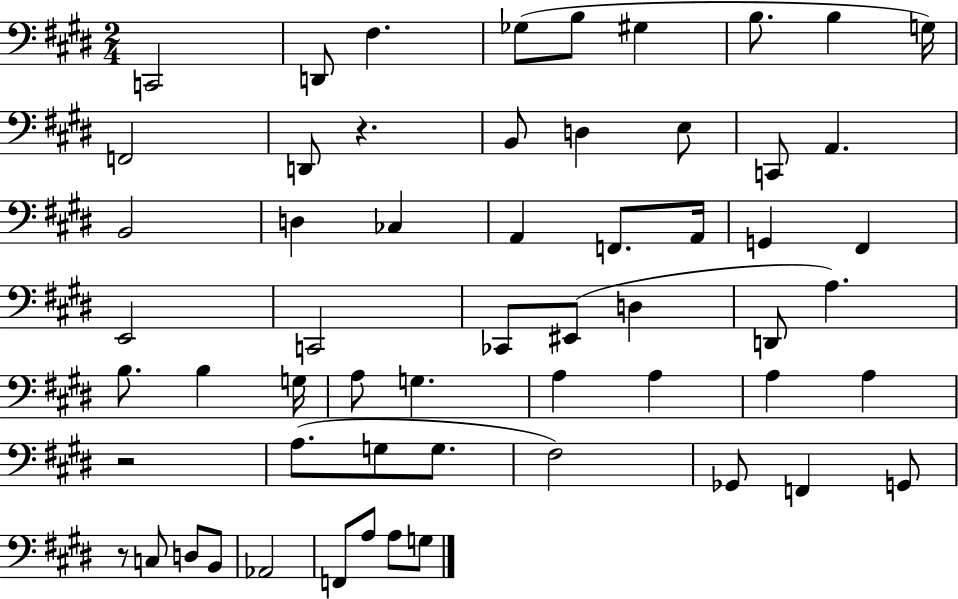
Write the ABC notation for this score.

X:1
T:
M:2/4
L:1/8
K:E clef=bass
=C,,4 | =D,, F,3 | (_G, B, ^G,2 | B,3/2 B,2 =G,/2) |
=F,,4 | =D,, z3 | B,, =D,2 E, | =C,, A,,3 |
B,,4 | =D,2 _C,2 | A,,2 =F,,3/2 A,,/2 | =G,,2 F,,2 |
E,,4 | =C,,4 | _C,, (^E,, =D,2 | =D,, A,3) |
B,3/2 B,2 =G,/2 | A, =G,3 | A,2 A,2 | A,2 A,2 |
z4 | (A,3/2 =G, =G,3/2 | F,4) | _G,, =F,,2 =G,, |
z =C, =D, B,, | _A,,4 | =F,, A, A, =G, |]